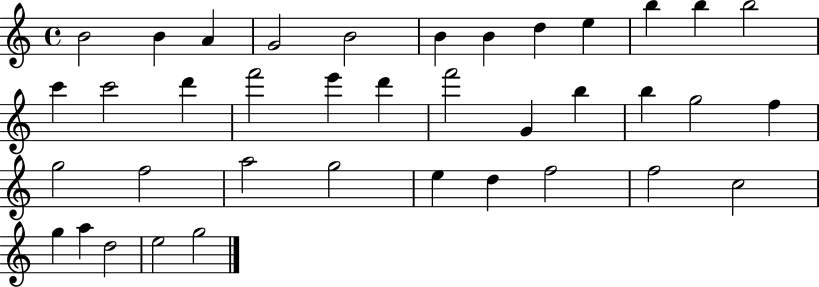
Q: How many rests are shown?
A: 0